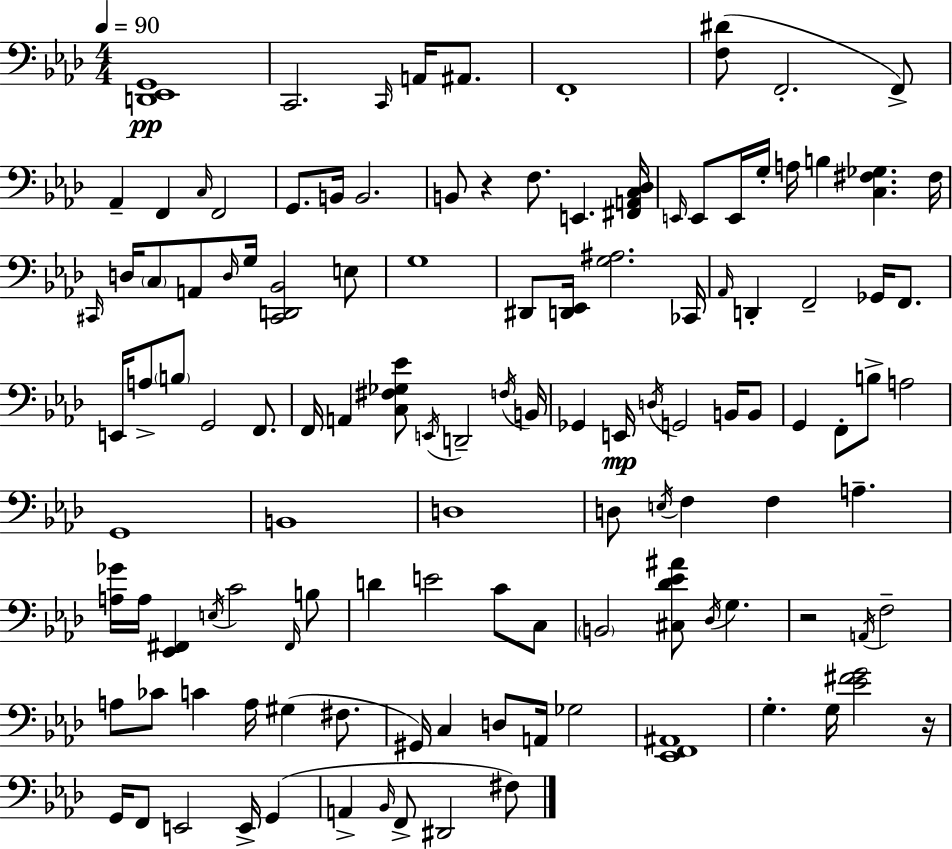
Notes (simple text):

[D2,Eb2,G2]/w C2/h. {C2/s} A2/s A#2/e. F2/w [F3,D#4]/e F2/h. F2/e Ab2/q F2/q {C3/s} F2/h G2/e. B2/s B2/h. B2/e R/q F3/e. E2/q. [F#2,A2,C3,Db3]/s {E2/s} E2/e E2/s G3/s A3/s B3/q [C3,F#3,Gb3]/q. F#3/s {C#2/s} D3/s C3/e A2/e {D3/s} G3/s [C#2,D2,Bb2]/h E3/e G3/w D#2/e [D2,Eb2]/s [G3,A#3]/h. Cb2/s {Ab2/s} D2/q F2/h Gb2/s F2/e. E2/s A3/e B3/e G2/h F2/e. F2/s A2/q [C3,F#3,Gb3,Eb4]/e {E2/s} D2/h {F3/s} B2/s Gb2/q E2/s {D3/s} G2/h B2/s B2/e G2/q F2/e B3/e A3/h G2/w B2/w D3/w D3/e {E3/s} F3/q F3/q A3/q. [A3,Gb4]/s A3/s [Eb2,F#2]/q {E3/s} C4/h {F#2/s} B3/e D4/q E4/h C4/e C3/e B2/h [C#3,Db4,Eb4,A#4]/e {Db3/s} G3/q. R/h {A2/s} F3/h A3/e Cb4/e C4/q A3/s G#3/q F#3/e. G#2/s C3/q D3/e A2/s Gb3/h [Eb2,F2,A#2]/w G3/q. G3/s [Eb4,F#4,G4]/h R/s G2/s F2/e E2/h E2/s G2/q A2/q {Bb2/s} F2/e D#2/h F#3/e